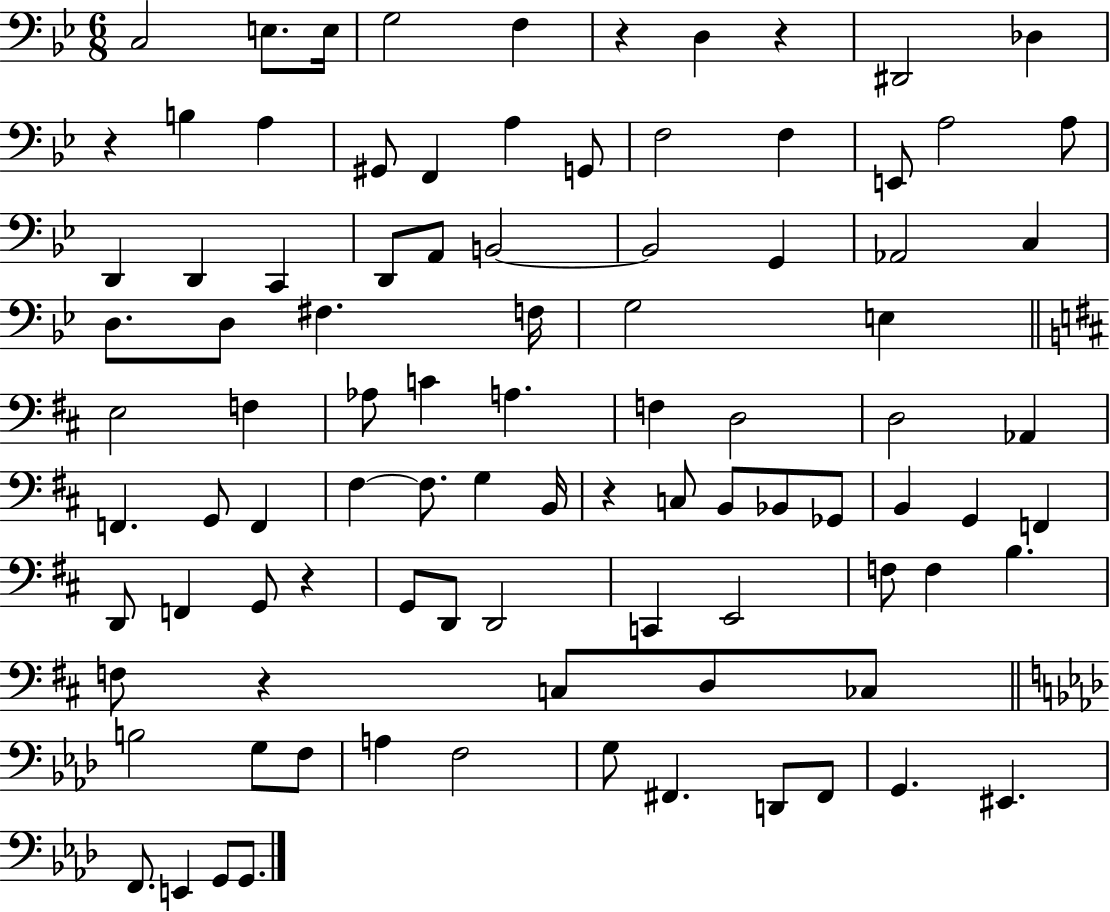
X:1
T:
M:6/8
L:1/8
K:Bb clef=bass
C,4 =E,3/2 =E,/2 | G,4 F,2 | z2 D,2 z2 | ^D,,4 _D,2 |
z2 =B,2 A,2 | ^G,, F,,2 A,2 =G,, | F,4 F,2 | =E,, A,4 A, |
D,,2 D,,2 C,,2 | D,, A,, =B,,4- | =B,,4 G,,2 | _A,,4 C,2 |
D,3/2 D, ^F,3 =F,/2 | G,4 =E,2 ||
K:D clef=bass
E,4 =F,2 | _A, =C2 =A,3 | =F,2 D,4 | D,4 _A,,2 |
=F,,3 G,, =F,,2 | F,2- F,3/2 G,2 B,,/2 | z2 =C, B,, _B,, _G,, | B,,2 G,,2 =F,,2 |
D,, =F,,2 G,, z2 | G,, D,, D,,4 | =C,,2 E,,4 | =F, =F,2 B,3 |
=F, z2 =C, D, _C, ||
K:Ab clef=bass
=B,4 G, F, | =A,2 F,4 | G, ^F,,3 =D,, ^F,, | G,,3 ^E,,3 |
F,,3/2 =E,,2 G,, G,,3/2 |]